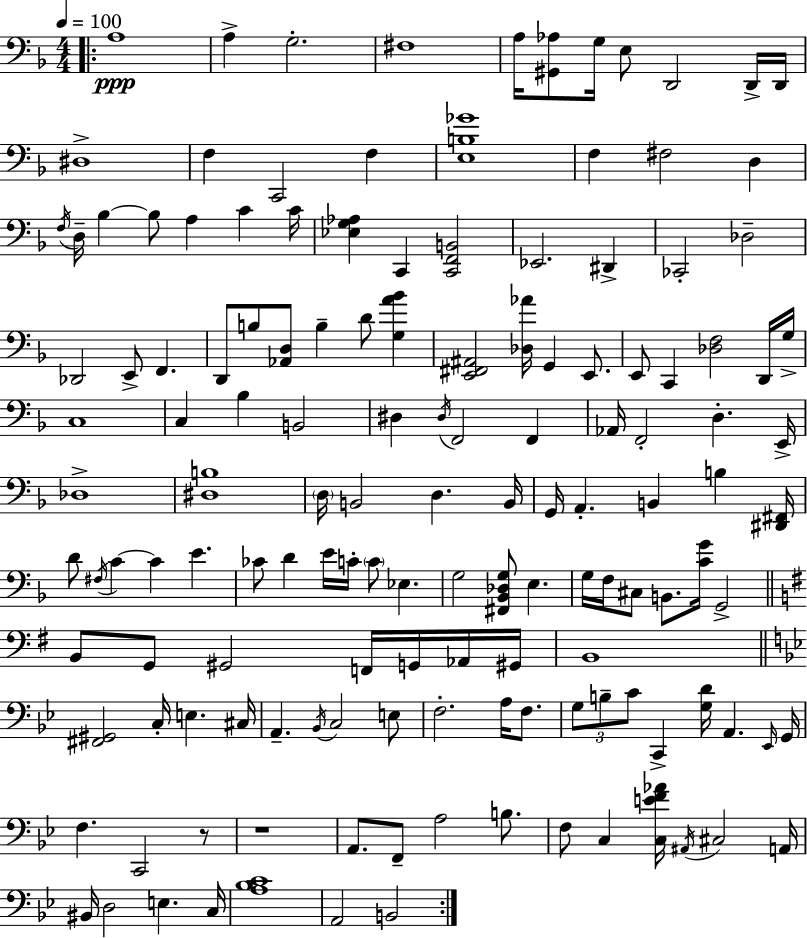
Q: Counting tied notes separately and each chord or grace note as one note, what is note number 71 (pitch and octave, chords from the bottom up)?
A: A2